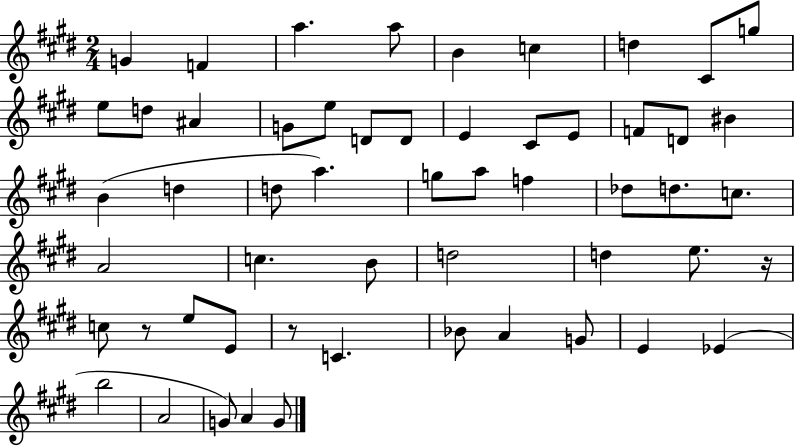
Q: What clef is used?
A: treble